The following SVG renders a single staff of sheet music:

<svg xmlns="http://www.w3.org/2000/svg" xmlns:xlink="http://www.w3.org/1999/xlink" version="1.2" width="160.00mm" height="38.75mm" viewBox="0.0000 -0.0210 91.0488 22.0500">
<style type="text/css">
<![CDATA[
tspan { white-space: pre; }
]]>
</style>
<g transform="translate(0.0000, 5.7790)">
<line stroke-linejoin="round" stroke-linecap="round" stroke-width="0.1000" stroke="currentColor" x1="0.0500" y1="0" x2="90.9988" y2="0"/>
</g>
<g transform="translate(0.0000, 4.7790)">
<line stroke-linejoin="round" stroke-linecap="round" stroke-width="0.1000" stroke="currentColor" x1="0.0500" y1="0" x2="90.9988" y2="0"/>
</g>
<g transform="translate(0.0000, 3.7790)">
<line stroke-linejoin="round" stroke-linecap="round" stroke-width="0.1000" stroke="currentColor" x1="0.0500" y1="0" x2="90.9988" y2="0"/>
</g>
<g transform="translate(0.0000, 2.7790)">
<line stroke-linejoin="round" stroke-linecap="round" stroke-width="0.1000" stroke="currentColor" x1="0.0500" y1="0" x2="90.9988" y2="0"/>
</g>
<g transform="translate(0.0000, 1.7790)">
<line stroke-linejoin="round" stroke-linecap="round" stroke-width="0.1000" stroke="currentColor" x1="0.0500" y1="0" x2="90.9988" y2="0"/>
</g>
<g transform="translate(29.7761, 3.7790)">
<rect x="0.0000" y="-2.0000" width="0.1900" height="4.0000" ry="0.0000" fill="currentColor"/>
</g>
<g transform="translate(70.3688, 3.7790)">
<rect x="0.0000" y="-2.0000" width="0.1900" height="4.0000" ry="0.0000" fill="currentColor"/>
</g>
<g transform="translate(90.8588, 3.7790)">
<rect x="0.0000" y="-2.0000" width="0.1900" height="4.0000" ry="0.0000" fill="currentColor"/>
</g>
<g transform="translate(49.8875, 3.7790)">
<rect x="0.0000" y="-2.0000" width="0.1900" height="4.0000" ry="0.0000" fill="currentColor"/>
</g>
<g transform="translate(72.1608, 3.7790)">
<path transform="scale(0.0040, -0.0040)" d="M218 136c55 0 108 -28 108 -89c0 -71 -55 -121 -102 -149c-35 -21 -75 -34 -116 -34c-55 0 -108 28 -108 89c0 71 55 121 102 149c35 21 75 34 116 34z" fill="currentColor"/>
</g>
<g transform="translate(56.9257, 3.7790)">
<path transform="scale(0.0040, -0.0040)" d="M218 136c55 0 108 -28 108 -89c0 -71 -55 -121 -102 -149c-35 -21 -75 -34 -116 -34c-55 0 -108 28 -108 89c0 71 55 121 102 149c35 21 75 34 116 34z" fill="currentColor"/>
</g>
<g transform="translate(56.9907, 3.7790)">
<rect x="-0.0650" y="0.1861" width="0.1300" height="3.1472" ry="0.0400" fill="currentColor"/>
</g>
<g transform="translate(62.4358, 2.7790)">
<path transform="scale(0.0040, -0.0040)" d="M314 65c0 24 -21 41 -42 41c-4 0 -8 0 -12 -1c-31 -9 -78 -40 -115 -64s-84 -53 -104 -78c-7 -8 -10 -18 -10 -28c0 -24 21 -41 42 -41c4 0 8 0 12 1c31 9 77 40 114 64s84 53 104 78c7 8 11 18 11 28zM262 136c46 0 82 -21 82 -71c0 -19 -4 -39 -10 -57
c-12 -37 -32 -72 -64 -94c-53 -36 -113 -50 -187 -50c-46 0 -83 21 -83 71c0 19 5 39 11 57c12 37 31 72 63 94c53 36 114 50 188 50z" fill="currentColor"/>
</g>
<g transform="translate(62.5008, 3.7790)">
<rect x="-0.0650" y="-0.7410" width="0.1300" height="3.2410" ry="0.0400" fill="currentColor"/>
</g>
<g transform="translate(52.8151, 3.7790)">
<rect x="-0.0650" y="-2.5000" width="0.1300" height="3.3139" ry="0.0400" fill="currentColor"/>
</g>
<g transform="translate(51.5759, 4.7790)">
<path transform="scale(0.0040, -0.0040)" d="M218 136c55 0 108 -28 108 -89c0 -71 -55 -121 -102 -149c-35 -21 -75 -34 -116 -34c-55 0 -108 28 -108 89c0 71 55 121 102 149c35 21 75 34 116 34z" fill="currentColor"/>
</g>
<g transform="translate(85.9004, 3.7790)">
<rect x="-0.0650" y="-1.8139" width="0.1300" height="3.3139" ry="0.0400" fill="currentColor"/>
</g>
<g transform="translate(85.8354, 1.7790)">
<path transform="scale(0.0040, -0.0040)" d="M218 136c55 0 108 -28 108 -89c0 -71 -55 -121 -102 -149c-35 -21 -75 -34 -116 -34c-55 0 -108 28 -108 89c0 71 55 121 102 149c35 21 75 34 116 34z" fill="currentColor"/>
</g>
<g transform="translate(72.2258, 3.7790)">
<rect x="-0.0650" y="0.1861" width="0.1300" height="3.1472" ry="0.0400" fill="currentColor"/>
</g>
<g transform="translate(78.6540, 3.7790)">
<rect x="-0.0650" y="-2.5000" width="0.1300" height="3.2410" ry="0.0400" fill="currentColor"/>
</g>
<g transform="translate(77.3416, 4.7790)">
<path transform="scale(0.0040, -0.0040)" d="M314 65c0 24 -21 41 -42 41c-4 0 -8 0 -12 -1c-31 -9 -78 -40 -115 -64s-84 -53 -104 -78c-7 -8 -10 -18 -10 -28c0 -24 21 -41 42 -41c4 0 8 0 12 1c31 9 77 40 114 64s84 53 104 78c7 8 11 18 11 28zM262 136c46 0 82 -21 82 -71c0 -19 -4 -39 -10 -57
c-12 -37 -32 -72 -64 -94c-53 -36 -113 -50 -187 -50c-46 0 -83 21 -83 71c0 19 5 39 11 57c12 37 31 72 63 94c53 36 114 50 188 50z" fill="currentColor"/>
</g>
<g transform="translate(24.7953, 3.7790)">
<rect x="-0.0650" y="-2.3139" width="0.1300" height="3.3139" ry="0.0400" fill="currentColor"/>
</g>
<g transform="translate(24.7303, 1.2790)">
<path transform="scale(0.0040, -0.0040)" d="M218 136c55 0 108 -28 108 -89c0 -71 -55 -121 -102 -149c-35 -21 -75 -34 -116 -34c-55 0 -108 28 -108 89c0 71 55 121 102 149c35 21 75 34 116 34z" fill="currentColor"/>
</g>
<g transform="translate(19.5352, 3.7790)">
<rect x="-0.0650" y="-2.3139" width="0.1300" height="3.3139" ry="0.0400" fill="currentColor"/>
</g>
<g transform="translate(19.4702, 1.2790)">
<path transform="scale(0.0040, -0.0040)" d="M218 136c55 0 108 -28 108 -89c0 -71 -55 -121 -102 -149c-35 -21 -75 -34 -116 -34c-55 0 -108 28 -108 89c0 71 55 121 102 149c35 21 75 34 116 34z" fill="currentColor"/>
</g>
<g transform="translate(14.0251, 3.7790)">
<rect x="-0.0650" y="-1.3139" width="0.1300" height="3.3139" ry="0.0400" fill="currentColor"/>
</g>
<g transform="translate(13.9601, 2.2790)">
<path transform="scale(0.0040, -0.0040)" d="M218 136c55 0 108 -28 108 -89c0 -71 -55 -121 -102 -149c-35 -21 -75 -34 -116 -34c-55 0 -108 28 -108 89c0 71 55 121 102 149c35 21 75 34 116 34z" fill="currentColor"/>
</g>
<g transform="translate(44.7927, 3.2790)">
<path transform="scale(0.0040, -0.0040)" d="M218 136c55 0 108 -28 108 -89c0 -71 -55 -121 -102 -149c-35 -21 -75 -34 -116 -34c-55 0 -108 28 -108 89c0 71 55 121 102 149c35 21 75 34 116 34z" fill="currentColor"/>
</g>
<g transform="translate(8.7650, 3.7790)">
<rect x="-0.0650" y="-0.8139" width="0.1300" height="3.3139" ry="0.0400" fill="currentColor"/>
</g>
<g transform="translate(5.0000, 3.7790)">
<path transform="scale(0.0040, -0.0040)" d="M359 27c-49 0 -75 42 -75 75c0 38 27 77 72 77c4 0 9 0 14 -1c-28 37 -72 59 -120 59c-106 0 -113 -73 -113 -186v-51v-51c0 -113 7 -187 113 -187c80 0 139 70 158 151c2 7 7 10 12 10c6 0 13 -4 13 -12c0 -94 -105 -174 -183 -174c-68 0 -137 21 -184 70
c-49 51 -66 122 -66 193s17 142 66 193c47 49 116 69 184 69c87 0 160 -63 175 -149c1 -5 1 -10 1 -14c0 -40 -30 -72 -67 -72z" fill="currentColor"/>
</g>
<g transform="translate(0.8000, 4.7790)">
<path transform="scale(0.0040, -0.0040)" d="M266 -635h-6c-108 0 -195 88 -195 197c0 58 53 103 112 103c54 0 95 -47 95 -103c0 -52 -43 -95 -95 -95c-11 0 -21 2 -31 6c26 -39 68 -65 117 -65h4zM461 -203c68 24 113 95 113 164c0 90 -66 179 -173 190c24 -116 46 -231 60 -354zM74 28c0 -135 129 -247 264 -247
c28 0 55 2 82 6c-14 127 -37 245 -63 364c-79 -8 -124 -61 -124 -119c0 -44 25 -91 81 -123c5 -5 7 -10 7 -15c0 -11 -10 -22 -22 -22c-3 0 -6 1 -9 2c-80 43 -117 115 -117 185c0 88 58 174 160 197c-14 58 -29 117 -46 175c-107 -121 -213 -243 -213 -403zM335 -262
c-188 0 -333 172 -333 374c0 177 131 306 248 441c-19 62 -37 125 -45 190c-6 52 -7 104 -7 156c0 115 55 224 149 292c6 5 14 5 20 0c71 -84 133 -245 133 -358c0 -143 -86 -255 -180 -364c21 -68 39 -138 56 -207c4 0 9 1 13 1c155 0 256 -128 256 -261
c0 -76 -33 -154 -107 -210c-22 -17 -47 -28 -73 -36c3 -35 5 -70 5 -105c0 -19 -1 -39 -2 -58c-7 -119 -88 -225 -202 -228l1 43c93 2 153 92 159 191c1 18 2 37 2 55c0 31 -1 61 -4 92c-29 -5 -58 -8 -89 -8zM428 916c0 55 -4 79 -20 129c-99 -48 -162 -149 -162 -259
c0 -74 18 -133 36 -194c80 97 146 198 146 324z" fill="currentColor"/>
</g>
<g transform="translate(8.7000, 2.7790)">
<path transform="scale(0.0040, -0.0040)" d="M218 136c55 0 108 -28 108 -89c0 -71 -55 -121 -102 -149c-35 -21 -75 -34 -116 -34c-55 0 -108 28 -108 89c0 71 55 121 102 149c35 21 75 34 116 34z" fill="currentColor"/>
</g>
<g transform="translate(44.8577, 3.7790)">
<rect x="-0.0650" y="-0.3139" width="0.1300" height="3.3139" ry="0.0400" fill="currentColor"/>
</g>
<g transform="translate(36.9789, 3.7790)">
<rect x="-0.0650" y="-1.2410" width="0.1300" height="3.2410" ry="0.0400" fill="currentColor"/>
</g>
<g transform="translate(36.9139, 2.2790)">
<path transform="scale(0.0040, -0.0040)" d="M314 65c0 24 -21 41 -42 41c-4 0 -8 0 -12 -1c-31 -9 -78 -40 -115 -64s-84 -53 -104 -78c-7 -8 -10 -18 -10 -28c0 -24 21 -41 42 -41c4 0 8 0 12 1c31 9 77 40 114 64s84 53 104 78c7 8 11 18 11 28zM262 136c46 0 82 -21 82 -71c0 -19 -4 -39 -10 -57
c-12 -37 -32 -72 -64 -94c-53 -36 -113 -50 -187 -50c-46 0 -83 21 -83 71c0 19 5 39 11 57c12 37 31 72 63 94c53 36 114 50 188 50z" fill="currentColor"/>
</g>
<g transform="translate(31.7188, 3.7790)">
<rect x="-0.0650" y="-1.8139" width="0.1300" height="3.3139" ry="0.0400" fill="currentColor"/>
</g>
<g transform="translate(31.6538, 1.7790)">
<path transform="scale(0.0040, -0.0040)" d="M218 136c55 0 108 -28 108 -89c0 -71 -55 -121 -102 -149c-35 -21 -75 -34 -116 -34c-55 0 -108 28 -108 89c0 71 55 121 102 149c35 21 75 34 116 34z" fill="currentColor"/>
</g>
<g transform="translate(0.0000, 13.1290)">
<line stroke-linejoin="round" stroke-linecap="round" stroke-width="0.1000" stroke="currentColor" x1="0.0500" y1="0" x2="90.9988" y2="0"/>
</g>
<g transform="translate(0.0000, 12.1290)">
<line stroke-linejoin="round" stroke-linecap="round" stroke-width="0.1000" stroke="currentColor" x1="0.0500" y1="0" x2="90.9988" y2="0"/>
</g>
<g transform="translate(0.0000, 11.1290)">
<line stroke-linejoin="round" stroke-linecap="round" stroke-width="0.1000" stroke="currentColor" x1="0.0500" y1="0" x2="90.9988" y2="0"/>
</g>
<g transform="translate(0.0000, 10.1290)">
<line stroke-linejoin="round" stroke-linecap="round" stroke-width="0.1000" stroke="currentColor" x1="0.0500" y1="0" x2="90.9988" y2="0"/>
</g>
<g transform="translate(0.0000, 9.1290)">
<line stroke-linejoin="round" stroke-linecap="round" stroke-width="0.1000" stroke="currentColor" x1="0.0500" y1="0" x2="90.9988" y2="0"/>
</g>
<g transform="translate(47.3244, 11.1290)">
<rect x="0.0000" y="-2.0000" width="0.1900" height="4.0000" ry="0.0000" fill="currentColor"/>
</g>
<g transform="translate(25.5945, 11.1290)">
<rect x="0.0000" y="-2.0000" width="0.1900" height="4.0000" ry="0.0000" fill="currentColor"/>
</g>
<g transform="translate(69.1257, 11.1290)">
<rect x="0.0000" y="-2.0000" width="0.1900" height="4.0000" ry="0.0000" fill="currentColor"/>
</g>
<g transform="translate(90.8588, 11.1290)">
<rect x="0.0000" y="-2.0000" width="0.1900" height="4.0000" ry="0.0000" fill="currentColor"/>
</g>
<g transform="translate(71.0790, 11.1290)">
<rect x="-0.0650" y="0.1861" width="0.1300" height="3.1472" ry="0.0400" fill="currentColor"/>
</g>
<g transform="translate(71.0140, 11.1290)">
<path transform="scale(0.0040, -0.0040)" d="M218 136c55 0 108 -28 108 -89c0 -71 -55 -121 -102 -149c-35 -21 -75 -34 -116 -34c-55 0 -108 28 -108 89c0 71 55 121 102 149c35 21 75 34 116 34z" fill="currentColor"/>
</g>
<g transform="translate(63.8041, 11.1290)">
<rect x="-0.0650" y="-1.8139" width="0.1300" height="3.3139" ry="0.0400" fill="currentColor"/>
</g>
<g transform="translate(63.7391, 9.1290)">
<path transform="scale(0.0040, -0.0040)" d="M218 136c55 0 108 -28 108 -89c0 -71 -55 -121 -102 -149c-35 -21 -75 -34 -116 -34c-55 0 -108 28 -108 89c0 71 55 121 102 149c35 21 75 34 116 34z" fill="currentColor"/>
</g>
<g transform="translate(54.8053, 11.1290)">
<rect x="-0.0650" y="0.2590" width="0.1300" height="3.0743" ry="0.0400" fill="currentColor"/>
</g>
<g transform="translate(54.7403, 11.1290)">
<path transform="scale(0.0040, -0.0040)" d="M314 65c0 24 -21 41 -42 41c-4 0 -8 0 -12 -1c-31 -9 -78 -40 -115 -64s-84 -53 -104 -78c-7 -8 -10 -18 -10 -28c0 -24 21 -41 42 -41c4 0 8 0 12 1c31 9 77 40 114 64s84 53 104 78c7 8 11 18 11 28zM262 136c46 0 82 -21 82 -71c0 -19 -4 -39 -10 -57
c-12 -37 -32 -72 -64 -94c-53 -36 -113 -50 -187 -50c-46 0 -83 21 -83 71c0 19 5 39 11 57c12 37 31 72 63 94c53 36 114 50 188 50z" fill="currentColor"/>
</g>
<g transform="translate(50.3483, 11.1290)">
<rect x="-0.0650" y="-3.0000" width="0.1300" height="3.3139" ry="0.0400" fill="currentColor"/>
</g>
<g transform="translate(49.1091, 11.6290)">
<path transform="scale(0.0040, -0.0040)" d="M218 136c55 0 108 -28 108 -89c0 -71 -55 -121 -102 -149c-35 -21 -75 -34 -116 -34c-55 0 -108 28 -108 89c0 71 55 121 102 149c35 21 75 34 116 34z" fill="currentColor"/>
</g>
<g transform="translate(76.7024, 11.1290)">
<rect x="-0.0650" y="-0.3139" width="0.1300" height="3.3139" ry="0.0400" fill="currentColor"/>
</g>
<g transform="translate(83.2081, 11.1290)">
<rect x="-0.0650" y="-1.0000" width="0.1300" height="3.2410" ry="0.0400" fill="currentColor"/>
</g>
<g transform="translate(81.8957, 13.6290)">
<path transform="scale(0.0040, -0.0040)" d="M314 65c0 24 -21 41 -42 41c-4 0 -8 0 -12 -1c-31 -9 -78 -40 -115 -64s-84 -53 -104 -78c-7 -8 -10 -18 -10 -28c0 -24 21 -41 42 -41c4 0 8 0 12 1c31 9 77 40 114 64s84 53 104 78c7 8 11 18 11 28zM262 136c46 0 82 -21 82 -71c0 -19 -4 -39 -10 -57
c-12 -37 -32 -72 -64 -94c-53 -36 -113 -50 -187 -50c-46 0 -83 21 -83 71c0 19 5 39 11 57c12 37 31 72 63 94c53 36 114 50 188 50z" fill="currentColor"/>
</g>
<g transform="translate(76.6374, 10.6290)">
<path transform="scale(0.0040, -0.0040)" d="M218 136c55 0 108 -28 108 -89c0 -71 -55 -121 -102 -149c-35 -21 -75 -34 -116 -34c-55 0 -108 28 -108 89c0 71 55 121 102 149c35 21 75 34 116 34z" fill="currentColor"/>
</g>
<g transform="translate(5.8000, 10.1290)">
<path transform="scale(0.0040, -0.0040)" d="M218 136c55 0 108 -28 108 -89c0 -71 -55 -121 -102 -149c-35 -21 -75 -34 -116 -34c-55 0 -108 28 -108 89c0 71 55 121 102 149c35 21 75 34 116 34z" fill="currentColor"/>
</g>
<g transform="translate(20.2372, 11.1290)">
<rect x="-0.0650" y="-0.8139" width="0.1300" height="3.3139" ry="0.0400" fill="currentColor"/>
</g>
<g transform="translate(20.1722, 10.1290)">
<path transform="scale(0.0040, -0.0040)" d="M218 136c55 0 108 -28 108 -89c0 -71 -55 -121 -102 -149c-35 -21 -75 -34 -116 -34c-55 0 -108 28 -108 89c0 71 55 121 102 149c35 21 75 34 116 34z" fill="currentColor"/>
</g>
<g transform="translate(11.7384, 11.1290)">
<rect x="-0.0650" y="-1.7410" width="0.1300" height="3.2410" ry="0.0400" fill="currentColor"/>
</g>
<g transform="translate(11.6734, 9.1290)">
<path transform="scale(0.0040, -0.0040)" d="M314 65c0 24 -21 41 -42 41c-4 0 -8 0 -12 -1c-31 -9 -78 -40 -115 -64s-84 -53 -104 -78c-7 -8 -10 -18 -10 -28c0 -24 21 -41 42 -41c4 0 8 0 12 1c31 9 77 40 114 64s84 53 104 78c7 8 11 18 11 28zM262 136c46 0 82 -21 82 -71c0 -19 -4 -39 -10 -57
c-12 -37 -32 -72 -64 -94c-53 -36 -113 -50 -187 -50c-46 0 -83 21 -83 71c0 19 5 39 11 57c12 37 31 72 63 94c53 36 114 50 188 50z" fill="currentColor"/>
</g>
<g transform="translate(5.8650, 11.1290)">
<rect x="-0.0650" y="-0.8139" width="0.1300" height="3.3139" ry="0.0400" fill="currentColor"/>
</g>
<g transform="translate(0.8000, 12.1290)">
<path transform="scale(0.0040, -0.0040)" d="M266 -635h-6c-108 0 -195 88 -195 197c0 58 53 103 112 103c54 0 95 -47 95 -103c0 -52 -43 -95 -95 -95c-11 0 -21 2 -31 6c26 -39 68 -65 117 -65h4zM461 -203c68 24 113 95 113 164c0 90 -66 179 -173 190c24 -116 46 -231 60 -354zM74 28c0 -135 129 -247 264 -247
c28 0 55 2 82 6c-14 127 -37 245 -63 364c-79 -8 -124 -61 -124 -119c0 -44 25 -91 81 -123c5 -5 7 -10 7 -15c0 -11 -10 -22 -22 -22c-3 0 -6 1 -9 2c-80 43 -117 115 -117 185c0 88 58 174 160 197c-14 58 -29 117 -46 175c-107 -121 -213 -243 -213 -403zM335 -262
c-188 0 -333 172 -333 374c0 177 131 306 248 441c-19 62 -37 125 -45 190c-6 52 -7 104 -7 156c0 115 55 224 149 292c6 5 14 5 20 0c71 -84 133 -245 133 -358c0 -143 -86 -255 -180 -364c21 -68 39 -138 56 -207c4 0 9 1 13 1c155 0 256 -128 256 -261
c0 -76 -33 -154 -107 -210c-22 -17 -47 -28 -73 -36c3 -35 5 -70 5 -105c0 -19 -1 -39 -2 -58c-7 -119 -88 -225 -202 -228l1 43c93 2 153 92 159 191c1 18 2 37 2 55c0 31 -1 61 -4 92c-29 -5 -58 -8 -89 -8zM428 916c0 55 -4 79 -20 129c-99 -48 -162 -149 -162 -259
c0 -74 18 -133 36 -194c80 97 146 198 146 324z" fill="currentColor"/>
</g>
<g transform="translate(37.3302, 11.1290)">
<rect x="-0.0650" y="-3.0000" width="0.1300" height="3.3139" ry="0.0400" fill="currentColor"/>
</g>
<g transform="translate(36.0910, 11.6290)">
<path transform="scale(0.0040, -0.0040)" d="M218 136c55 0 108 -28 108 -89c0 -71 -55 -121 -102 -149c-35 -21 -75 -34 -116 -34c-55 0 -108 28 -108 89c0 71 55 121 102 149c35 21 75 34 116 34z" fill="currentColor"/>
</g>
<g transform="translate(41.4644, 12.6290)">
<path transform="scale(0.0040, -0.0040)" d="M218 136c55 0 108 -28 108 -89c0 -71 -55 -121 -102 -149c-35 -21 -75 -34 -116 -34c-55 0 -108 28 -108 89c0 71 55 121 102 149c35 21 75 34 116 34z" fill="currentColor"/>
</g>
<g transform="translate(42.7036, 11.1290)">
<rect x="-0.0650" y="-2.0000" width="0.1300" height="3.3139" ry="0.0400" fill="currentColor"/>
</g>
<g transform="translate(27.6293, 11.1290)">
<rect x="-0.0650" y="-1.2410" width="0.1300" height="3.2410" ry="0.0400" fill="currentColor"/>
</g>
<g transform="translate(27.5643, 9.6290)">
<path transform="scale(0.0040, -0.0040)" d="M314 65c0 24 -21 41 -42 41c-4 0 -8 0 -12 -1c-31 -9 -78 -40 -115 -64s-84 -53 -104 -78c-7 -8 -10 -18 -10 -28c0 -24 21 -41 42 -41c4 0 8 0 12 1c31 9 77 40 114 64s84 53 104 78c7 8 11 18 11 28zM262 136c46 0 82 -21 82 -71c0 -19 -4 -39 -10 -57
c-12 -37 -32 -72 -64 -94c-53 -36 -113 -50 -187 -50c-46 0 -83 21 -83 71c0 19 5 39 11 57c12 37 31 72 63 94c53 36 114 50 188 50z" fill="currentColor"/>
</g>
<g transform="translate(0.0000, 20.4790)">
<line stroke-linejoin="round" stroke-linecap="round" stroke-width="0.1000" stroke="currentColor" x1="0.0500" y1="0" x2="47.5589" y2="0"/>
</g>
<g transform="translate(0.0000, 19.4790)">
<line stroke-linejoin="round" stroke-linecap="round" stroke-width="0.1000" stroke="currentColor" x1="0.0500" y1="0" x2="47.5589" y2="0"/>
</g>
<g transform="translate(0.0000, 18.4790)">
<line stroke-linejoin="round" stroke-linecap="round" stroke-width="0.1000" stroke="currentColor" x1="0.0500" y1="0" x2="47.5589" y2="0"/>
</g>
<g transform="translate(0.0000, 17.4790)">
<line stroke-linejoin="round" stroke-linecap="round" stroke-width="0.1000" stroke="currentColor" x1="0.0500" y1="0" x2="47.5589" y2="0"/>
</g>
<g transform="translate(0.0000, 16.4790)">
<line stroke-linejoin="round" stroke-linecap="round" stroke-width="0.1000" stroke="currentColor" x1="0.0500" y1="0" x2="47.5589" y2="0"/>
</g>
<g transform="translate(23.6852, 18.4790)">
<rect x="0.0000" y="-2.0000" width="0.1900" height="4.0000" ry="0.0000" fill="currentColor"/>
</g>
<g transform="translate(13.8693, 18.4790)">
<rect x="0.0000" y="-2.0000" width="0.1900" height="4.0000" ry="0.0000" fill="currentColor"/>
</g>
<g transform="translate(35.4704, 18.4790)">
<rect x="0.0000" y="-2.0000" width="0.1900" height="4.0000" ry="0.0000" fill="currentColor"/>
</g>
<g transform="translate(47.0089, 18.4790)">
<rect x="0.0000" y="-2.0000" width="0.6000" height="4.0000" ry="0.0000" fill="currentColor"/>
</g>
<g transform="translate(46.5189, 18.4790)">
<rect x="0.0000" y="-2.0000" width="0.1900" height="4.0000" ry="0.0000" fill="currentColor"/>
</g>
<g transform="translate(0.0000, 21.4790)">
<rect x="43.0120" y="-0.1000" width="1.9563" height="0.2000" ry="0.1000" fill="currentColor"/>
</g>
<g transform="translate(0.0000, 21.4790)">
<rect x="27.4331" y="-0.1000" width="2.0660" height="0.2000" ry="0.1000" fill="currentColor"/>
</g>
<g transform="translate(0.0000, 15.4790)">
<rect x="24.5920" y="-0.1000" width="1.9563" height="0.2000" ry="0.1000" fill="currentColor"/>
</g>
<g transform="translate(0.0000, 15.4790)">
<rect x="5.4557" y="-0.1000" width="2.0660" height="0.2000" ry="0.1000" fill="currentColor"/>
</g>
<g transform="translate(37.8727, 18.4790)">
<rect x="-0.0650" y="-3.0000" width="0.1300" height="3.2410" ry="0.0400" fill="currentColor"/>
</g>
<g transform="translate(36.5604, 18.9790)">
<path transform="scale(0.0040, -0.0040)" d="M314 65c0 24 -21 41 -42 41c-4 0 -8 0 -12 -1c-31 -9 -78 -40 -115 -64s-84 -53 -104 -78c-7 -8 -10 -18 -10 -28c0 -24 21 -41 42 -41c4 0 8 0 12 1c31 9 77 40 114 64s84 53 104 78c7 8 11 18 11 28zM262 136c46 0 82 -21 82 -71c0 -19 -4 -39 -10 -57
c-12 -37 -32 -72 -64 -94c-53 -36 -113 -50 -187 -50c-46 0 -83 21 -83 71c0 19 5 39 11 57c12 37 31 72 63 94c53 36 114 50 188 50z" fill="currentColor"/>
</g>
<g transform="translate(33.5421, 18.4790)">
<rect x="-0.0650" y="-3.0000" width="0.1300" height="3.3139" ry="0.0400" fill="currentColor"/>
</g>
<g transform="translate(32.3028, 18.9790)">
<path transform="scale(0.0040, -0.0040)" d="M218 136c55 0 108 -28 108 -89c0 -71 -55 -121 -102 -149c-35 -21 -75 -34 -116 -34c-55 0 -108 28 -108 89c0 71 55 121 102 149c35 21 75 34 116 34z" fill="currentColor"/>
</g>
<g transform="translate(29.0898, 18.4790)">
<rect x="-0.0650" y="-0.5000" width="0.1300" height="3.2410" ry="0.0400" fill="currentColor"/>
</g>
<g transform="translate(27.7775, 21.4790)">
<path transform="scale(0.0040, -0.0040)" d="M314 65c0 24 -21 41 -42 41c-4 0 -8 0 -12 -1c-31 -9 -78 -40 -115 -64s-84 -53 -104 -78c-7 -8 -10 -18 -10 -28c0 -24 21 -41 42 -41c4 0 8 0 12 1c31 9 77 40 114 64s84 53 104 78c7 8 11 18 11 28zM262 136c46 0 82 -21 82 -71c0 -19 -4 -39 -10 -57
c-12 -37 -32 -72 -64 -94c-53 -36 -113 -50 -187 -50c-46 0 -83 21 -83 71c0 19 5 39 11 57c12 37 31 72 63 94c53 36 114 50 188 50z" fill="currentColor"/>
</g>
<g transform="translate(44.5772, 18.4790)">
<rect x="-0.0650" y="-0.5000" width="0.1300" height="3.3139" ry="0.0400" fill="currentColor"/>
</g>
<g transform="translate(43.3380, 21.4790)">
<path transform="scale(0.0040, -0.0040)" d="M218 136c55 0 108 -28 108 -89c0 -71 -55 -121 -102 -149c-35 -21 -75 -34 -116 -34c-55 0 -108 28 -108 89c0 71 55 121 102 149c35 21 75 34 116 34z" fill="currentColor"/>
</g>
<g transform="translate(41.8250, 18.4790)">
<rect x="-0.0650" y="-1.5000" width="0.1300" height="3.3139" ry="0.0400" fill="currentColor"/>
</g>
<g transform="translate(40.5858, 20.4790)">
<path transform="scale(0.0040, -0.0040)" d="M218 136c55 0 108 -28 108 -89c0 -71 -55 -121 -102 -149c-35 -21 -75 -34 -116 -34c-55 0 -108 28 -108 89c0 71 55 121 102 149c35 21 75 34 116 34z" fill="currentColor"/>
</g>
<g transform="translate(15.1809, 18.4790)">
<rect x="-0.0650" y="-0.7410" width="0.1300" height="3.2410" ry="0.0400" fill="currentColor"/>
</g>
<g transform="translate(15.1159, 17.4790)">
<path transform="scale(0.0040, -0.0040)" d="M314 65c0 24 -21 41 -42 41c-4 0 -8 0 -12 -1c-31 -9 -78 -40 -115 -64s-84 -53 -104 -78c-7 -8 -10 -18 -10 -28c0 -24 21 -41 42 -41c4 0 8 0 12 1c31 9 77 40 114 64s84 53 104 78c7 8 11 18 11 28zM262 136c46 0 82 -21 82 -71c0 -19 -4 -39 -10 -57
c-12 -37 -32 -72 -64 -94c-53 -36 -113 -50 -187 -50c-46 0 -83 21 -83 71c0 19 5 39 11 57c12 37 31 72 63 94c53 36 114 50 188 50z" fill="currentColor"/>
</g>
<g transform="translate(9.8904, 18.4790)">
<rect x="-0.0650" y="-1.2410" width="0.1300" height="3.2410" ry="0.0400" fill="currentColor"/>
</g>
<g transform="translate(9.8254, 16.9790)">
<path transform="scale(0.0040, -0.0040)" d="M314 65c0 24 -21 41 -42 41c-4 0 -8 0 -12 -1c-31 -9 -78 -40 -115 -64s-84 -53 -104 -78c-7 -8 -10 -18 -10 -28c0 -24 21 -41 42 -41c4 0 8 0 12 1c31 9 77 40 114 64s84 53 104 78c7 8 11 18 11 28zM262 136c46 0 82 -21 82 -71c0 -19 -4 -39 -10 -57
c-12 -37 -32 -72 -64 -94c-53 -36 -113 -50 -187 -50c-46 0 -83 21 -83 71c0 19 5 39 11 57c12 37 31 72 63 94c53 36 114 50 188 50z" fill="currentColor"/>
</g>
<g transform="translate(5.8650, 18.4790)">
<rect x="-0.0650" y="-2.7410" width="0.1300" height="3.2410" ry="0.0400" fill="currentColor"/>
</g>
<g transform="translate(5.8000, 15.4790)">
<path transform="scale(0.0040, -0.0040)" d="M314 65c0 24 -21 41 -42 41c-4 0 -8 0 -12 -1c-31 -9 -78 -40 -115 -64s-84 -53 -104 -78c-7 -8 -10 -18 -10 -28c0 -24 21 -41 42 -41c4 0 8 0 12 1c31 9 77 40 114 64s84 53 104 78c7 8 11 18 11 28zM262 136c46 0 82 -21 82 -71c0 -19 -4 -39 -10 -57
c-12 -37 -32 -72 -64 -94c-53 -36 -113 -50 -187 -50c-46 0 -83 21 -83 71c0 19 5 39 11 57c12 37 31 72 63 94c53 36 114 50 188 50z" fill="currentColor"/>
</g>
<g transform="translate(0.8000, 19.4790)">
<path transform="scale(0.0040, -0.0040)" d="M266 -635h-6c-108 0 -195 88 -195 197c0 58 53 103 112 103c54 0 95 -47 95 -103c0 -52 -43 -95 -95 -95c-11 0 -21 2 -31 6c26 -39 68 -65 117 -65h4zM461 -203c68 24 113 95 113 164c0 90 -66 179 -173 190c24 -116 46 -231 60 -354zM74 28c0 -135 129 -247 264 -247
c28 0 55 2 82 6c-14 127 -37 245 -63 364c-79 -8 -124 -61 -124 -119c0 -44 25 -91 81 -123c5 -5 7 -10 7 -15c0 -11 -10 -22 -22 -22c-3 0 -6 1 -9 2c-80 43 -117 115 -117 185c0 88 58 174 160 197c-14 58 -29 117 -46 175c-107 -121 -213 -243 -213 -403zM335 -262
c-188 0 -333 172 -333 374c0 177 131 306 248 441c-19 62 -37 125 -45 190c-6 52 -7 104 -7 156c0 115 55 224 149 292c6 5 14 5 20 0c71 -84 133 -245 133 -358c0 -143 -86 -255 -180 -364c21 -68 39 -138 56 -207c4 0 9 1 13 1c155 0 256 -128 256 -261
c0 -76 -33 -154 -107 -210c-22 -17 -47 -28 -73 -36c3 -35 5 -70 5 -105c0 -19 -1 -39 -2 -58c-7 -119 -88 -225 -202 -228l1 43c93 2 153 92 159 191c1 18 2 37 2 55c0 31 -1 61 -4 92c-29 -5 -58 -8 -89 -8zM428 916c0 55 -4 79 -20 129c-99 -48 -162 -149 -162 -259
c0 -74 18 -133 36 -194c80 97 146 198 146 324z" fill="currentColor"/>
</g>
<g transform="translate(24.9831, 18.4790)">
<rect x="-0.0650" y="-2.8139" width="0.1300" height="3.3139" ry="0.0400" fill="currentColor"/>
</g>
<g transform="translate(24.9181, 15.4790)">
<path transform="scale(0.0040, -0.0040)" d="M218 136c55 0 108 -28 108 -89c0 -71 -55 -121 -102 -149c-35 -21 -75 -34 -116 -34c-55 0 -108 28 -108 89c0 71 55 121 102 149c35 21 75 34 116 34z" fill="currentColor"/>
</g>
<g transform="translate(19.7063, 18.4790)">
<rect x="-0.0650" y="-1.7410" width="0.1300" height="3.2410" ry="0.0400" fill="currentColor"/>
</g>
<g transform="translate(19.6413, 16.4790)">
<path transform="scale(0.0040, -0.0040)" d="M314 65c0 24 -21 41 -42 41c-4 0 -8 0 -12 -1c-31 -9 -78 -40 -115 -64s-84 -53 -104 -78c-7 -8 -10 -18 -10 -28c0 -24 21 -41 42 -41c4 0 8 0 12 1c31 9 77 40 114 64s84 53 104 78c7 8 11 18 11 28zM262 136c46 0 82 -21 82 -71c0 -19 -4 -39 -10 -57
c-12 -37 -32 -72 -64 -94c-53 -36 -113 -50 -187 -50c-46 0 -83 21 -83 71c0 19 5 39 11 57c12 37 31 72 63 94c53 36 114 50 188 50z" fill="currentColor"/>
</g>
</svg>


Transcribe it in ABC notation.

X:1
T:
M:C
L:1/8
K:C
d2 e2 g2 g2 | f2 e4 c2 | G2 B2 d4 | B2 G4 f2 |
d2 f4 d2 | e4 A2 F2 | A2 B4 f2 | B2 c2 D4 |
a4 e4 | d4 f4 | a2 C4 A2 | A4 E2 C2 |]